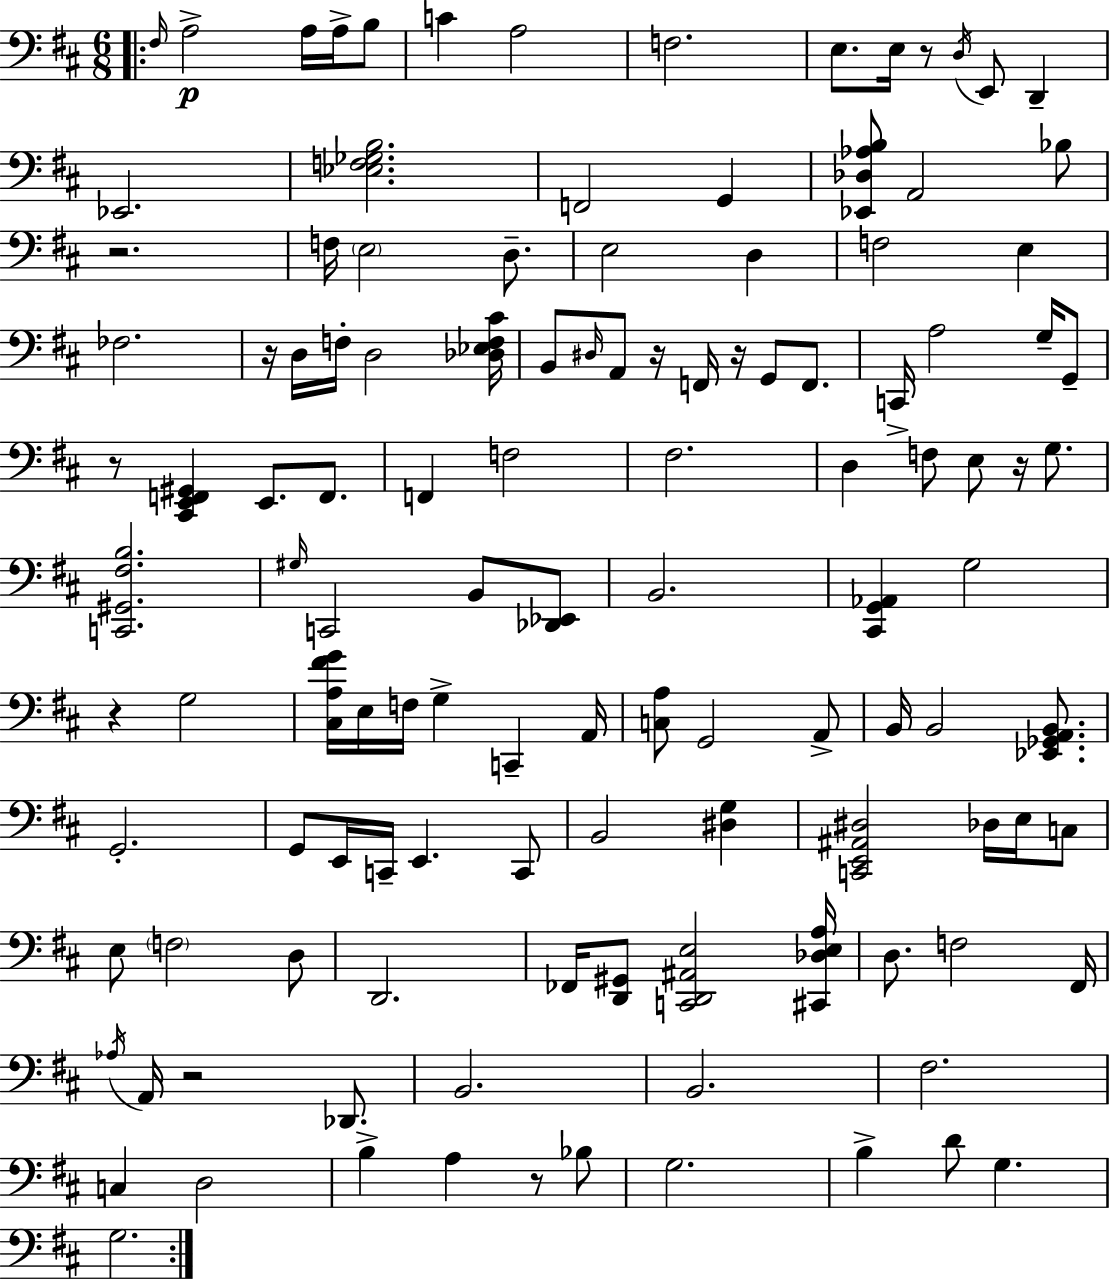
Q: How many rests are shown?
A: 10